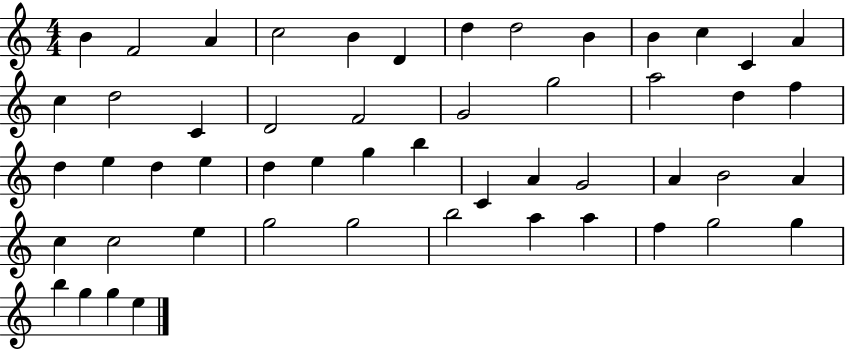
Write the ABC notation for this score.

X:1
T:
M:4/4
L:1/8
K:C
B2 F4 A2 | c4 B2 D2 | d2 d4 B2 | B2 c2 C2 A2 |
c2 d4 C2 | D4 F4 | G4 g4 | a4 d2 f2 |
d2 e2 d2 e2 | d2 e2 g2 b2 | C2 A2 G4 | A2 B4 A2 |
c2 c4 e2 | g4 g4 | b4 a2 a2 | f2 g4 g2 |
b2 g2 g2 e2 |]